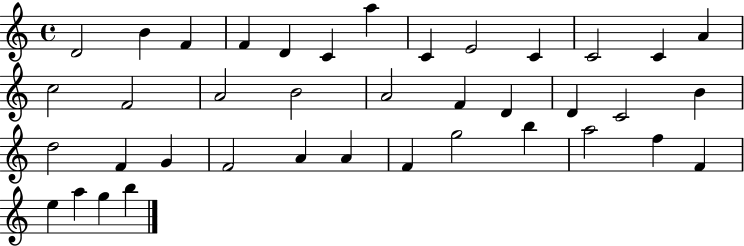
D4/h B4/q F4/q F4/q D4/q C4/q A5/q C4/q E4/h C4/q C4/h C4/q A4/q C5/h F4/h A4/h B4/h A4/h F4/q D4/q D4/q C4/h B4/q D5/h F4/q G4/q F4/h A4/q A4/q F4/q G5/h B5/q A5/h F5/q F4/q E5/q A5/q G5/q B5/q